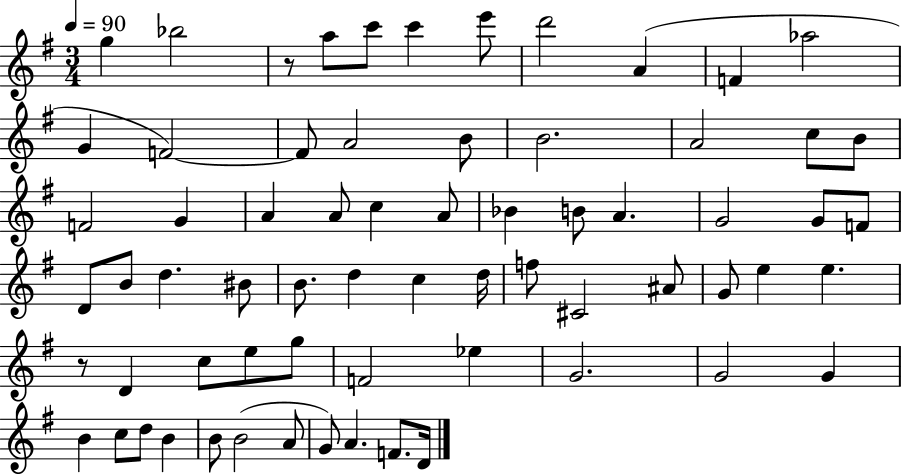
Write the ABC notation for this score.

X:1
T:
M:3/4
L:1/8
Q:1/4=90
K:G
g2 _b4 | z a c' c'2 e' | d'4 (A2 | =F2 _a4 |
G2 =F4-) | =F A4 B | B6 | A4 c B |
=F4 G2 | A2 A c2 A | _B2 =B A3 | G4 G =F |
D B d3 ^B | B3/2 d2 c2 d/2 | =f ^C4 ^A | G e2 e3 |
z D2 c e g | =F4 _e2 | G6 | G4 G2 |
B2 c d B2 | B (B4 A | G) A3 =F3/2 D/2 |]